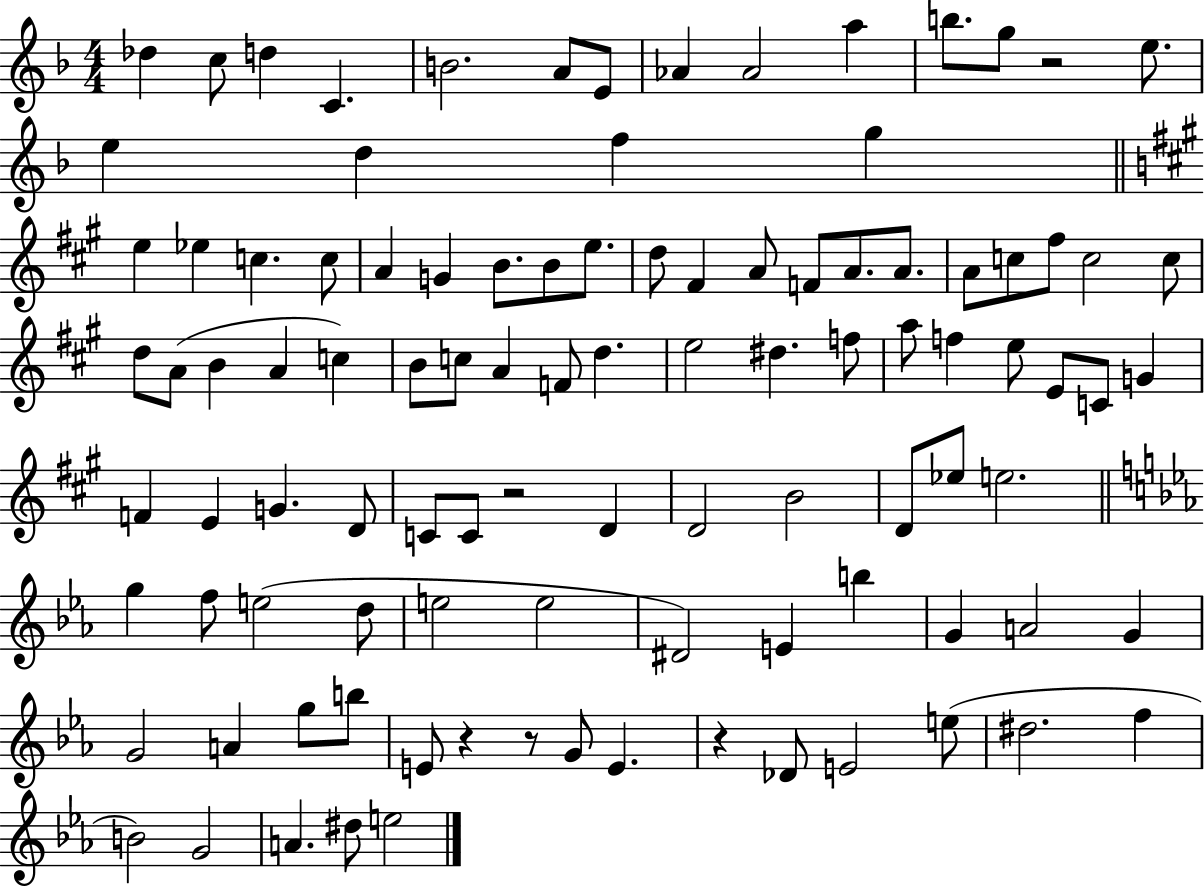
Db5/q C5/e D5/q C4/q. B4/h. A4/e E4/e Ab4/q Ab4/h A5/q B5/e. G5/e R/h E5/e. E5/q D5/q F5/q G5/q E5/q Eb5/q C5/q. C5/e A4/q G4/q B4/e. B4/e E5/e. D5/e F#4/q A4/e F4/e A4/e. A4/e. A4/e C5/e F#5/e C5/h C5/e D5/e A4/e B4/q A4/q C5/q B4/e C5/e A4/q F4/e D5/q. E5/h D#5/q. F5/e A5/e F5/q E5/e E4/e C4/e G4/q F4/q E4/q G4/q. D4/e C4/e C4/e R/h D4/q D4/h B4/h D4/e Eb5/e E5/h. G5/q F5/e E5/h D5/e E5/h E5/h D#4/h E4/q B5/q G4/q A4/h G4/q G4/h A4/q G5/e B5/e E4/e R/q R/e G4/e E4/q. R/q Db4/e E4/h E5/e D#5/h. F5/q B4/h G4/h A4/q. D#5/e E5/h